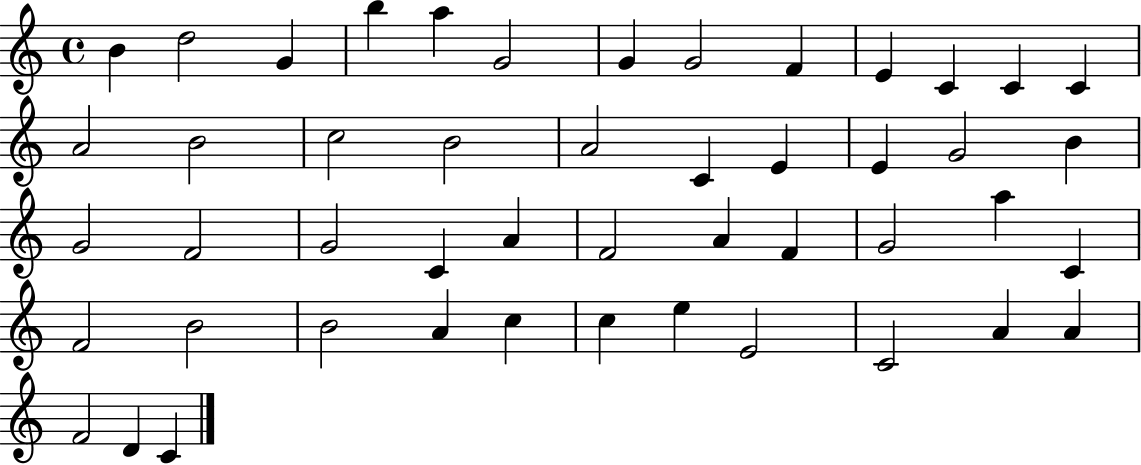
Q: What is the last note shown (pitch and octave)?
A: C4